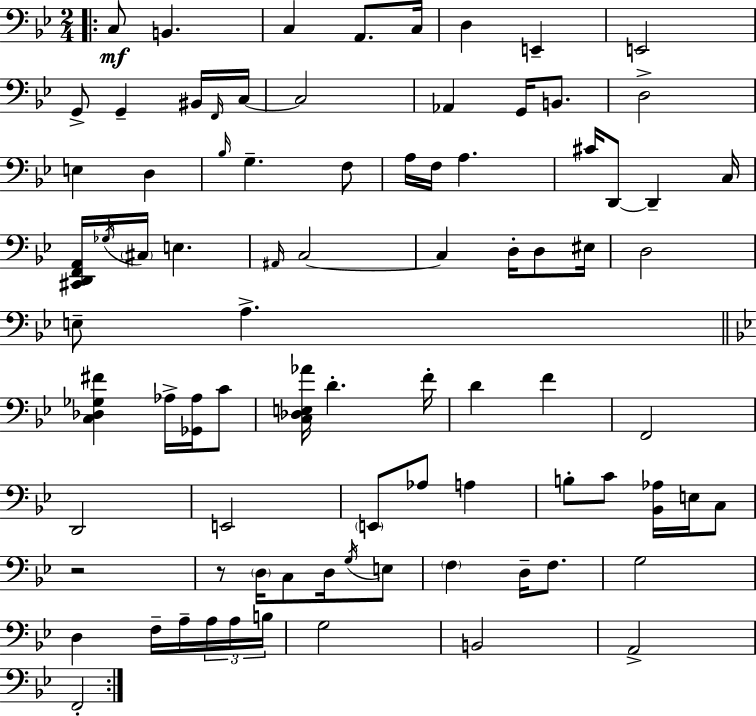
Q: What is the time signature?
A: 2/4